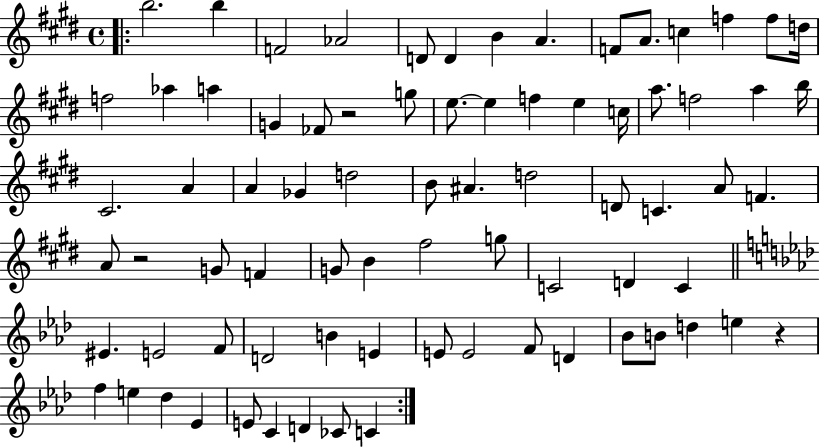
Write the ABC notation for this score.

X:1
T:
M:C
L:1/8
K:E
|: b6 b2 | =F4 _A4 | =D =D2 B2 A3 | =F A3/2 =c2 =f2 =f =d/2 |
=f4 _a2 =a2 | =G2 _F z4 =g | e3/2- e2 =f2 e2 =c/2 | a3/2 =f4 a2 b/2 |
C6 A2 | A2 _G2 =d4 | B ^A3 =d4 | =D =C3 A =F3 |
A z4 =G =F2 | =G B2 f4 =g | =C4 =D2 =C2 ||
K:Ab
^E3 =E4 F | =D4 =B2 =E2 | =E =E4 F =D2 | B =B =d2 =e2 z2 |
f2 =e2 d2 _E2 | =E C2 =D2 _C =C2 :|